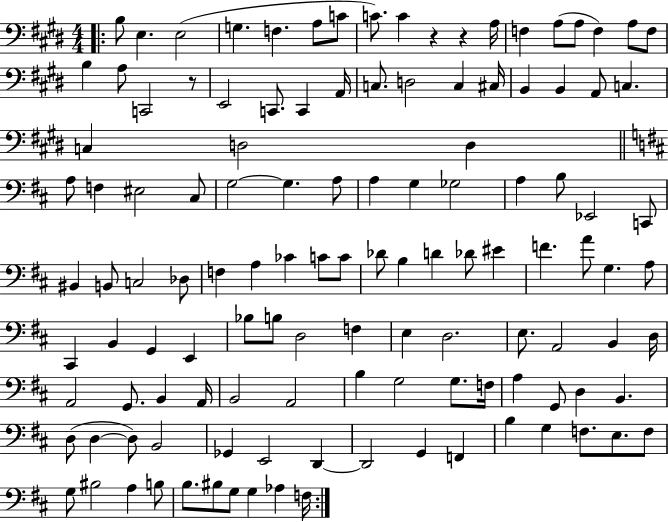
{
  \clef bass
  \numericTimeSignature
  \time 4/4
  \key e \major
  \repeat volta 2 { \bar ".|:" b8 e4. e2( | g4. f4. a8 c'8 | c'8.) c'4 r4 r4 a16 | f4 a8( a8 f4) a8 f8 | \break b4 a8 c,2 r8 | e,2 c,8. c,4 a,16 | c8. d2 c4 cis16 | b,4 b,4 a,8 c4. | \break c4 d2 d4 | \bar "||" \break \key d \major a8 f4 eis2 cis8 | g2~ g4. a8 | a4 g4 ges2 | a4 b8 ees,2 c,8 | \break bis,4 b,8 c2 des8 | f4 a4 ces'4 c'8 c'8 | des'8 b4 d'4 des'8 eis'4 | f'4. a'8 g4. a8 | \break cis,4 b,4 g,4 e,4 | bes8 b8 d2 f4 | e4 d2. | e8. a,2 b,4 d16 | \break a,2 g,8. b,4 a,16 | b,2 a,2 | b4 g2 g8. f16 | a4 g,8 d4 b,4. | \break d8( d4~ d8) b,2 | ges,4 e,2 d,4~ | d,2 g,4 f,4 | b4 g4 f8. e8. f8 | \break g8 bis2 a4 b8 | b8. bis8 g8 g4 aes4 f16 | }
}